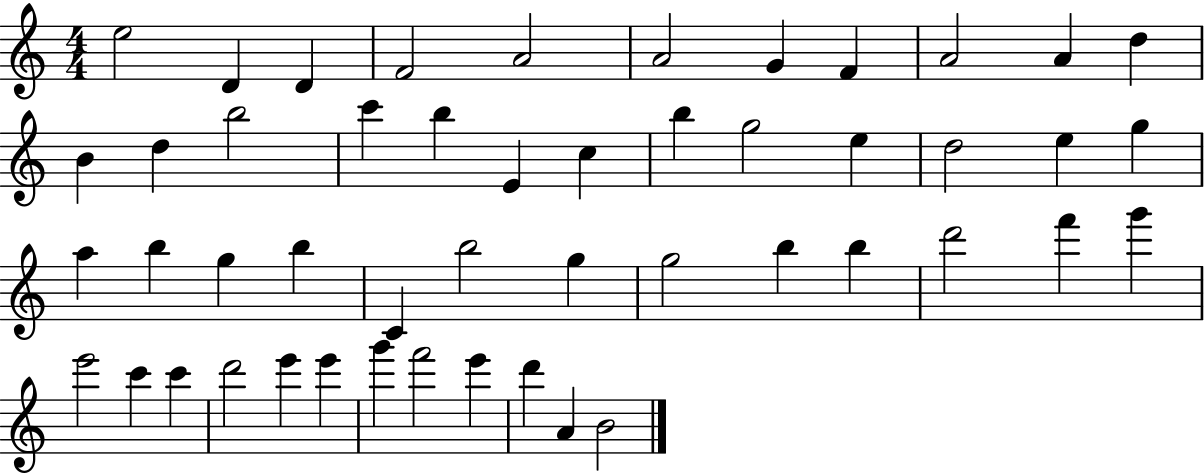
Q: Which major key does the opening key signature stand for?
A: C major